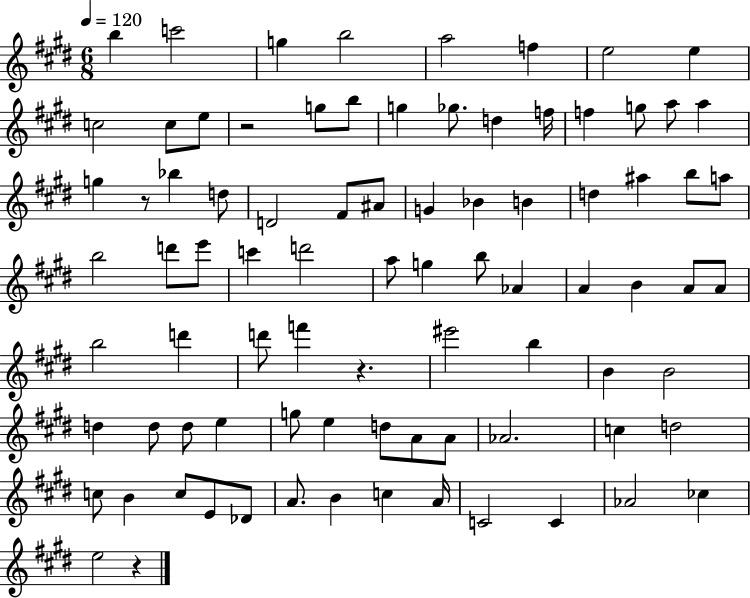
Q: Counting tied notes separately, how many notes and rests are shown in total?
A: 85